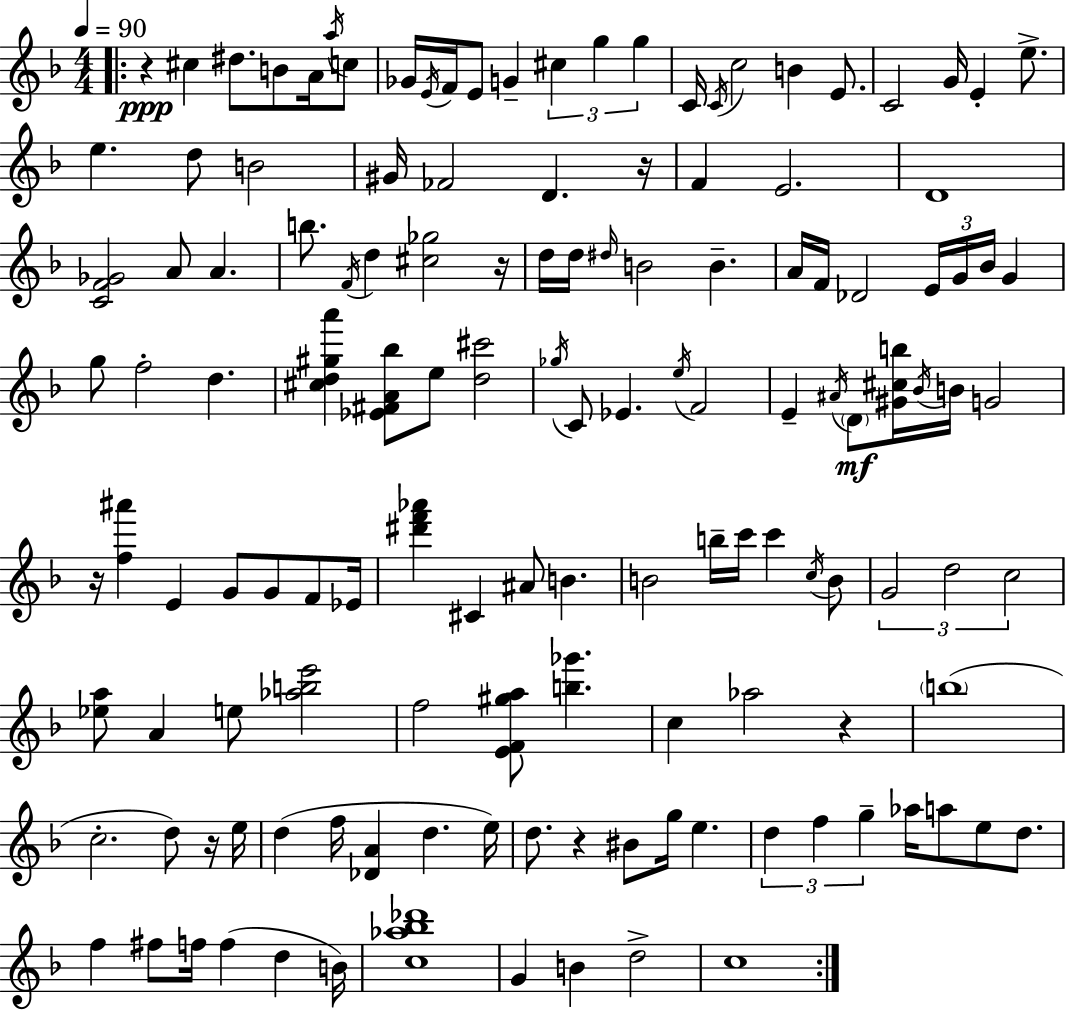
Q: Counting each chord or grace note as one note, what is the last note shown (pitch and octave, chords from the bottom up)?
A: C5